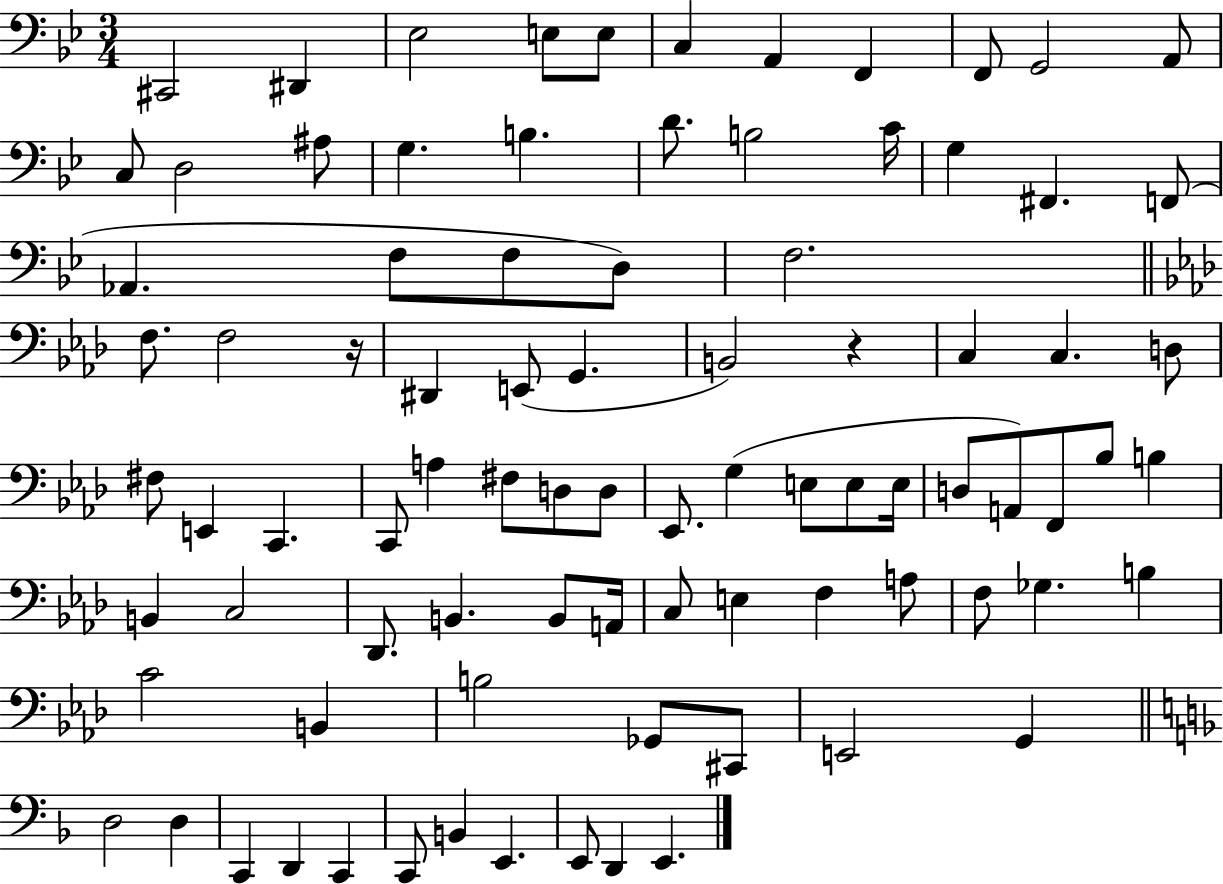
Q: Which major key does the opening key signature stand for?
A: Bb major